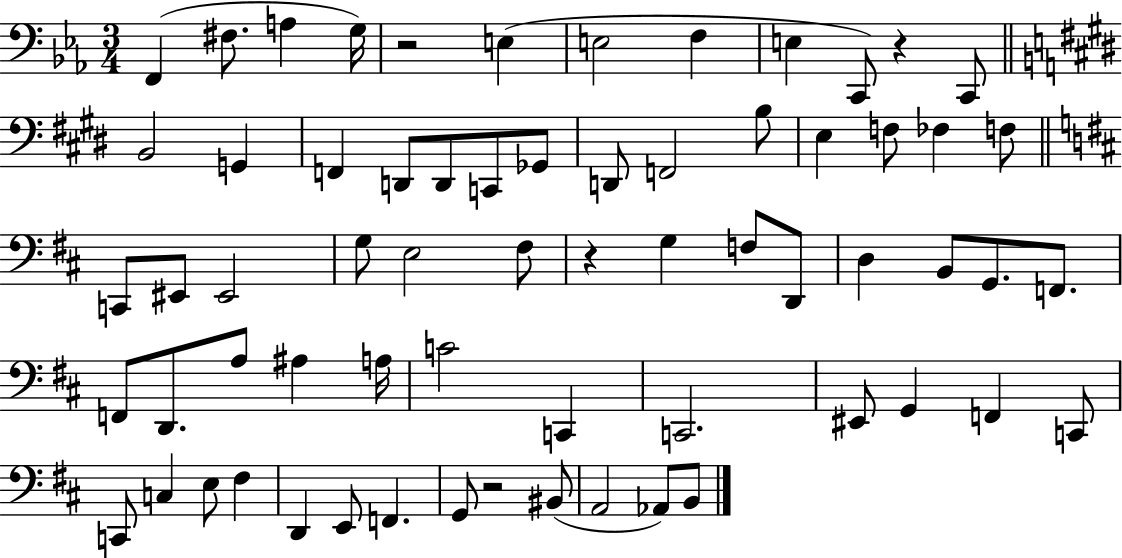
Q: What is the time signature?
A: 3/4